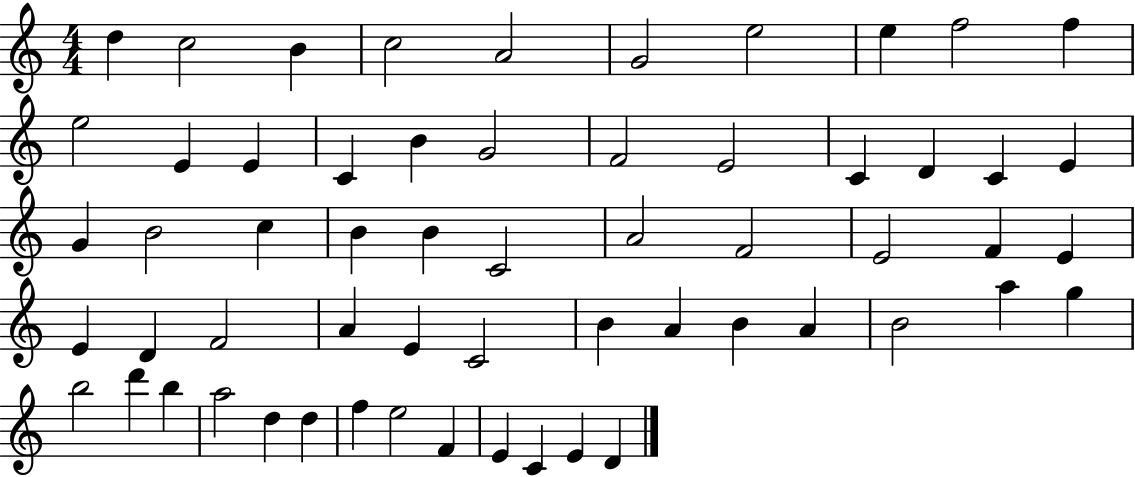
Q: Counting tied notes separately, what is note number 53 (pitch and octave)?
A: F5